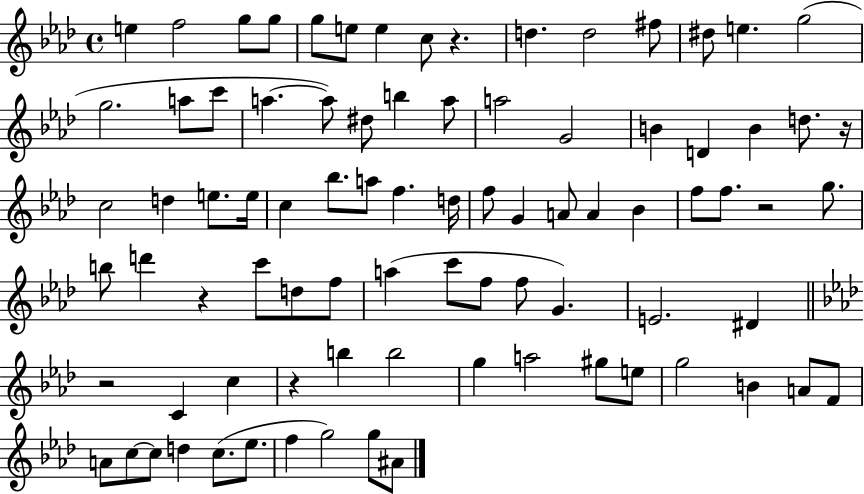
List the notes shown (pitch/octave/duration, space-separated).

E5/q F5/h G5/e G5/e G5/e E5/e E5/q C5/e R/q. D5/q. D5/h F#5/e D#5/e E5/q. G5/h G5/h. A5/e C6/e A5/q. A5/e D#5/e B5/q A5/e A5/h G4/h B4/q D4/q B4/q D5/e. R/s C5/h D5/q E5/e. E5/s C5/q Bb5/e. A5/e F5/q. D5/s F5/e G4/q A4/e A4/q Bb4/q F5/e F5/e. R/h G5/e. B5/e D6/q R/q C6/e D5/e F5/e A5/q C6/e F5/e F5/e G4/q. E4/h. D#4/q R/h C4/q C5/q R/q B5/q B5/h G5/q A5/h G#5/e E5/e G5/h B4/q A4/e F4/e A4/e C5/e C5/e D5/q C5/e. Eb5/e. F5/q G5/h G5/e A#4/e